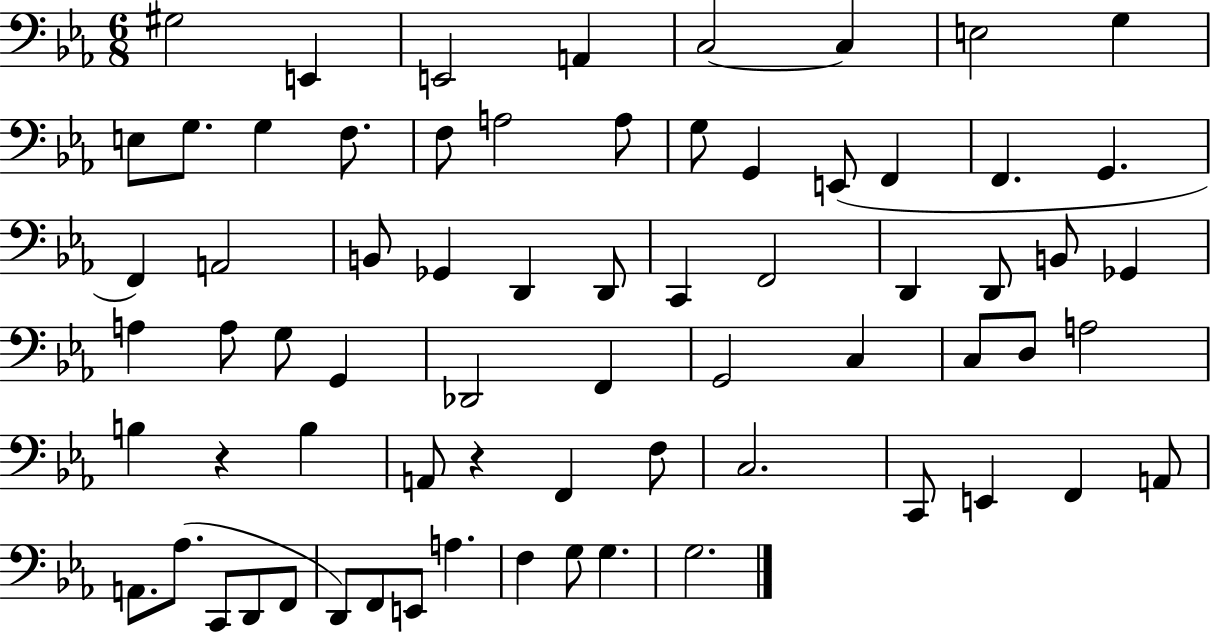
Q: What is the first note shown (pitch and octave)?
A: G#3